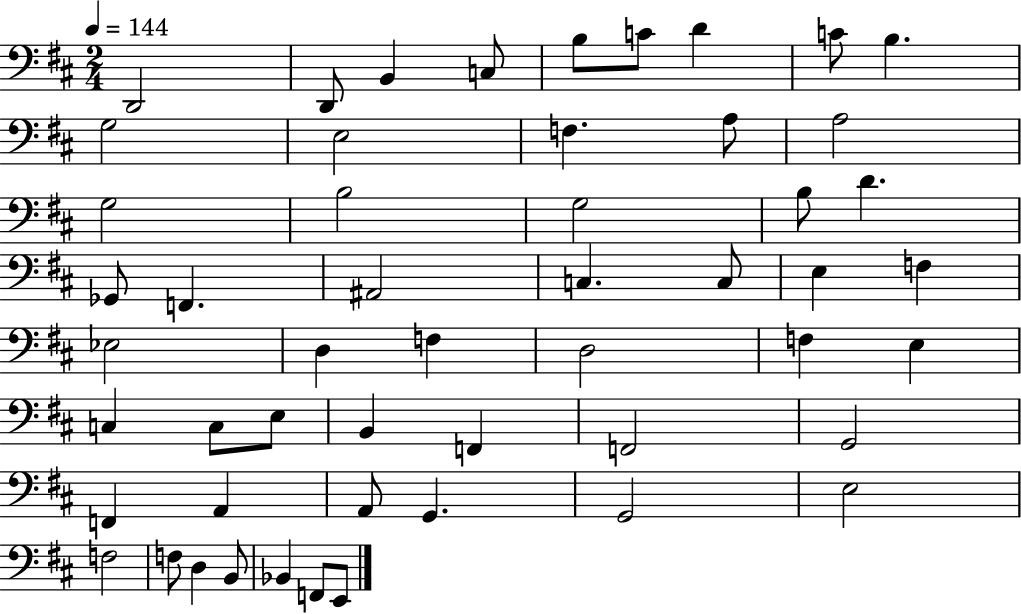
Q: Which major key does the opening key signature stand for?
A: D major